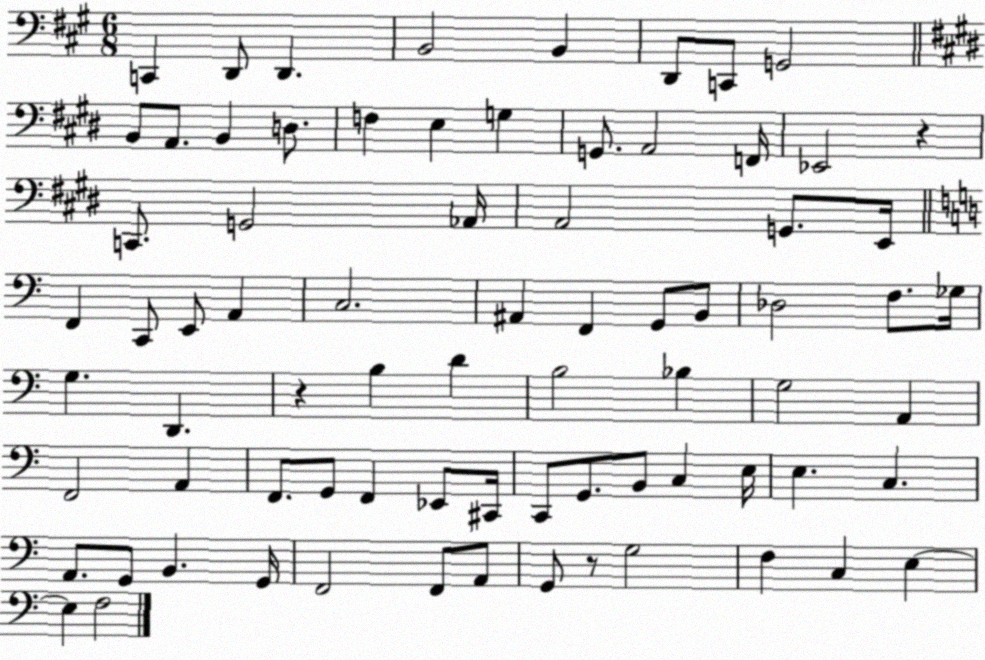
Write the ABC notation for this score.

X:1
T:
M:6/8
L:1/8
K:A clef=bass
=C,,2 D,, D,,3 | B,,4 B,,2 | D,, =C,, =G,,4 ||
K:E clef=bass
B,, A,,3/2 B,,2 =D,3/2 | =F,2 E,2 =G,2 | =G,,3/2 A,,4 =F,,/2 | _E,,4 z2 |
=C,,3/2 =G,,4 _A,,/2 | A,,4 =G,,3/2 E,,/2 ||
K:C clef=bass
F,,2 C,, E,, A,,2 | C,6 | ^A,,2 F,,2 G,, B,, | _D,4 F,3/2 _G,/2 |
G,3 D,,3 | z2 B,2 D2 | B,4 _B,2 | G,4 A,,2 |
F,,4 A,,2 | F,,3/2 G,, F,,2 _E,, ^C,,/2 | C,, G,,3/2 B,, C,2 E,/2 | E,3 C,3 |
A,,3/2 G,, B,,3 G,,/2 | F,,4 F,, A,, | G,, z G,4 | F,2 C,2 E,2- |
E,2 F,4 |]